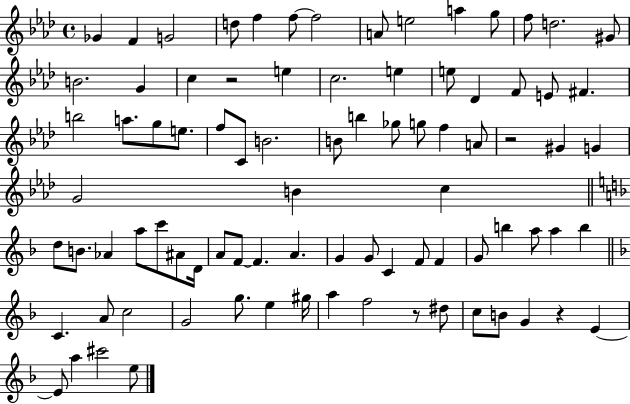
{
  \clef treble
  \time 4/4
  \defaultTimeSignature
  \key aes \major
  ges'4 f'4 g'2 | d''8 f''4 f''8~ f''2 | a'8 e''2 a''4 g''8 | f''8 d''2. gis'8 | \break b'2. g'4 | c''4 r2 e''4 | c''2. e''4 | e''8 des'4 f'8 e'8 fis'4. | \break b''2 a''8. g''8 e''8. | f''8 c'8 b'2. | b'8 b''4 ges''8 g''8 f''4 a'8 | r2 gis'4 g'4 | \break g'2 b'4 c''4 | \bar "||" \break \key f \major d''8 b'8. aes'4 a''8 c'''8 ais'8 d'16 | a'8 f'8~ f'4. a'4. | g'4 g'8 c'4 f'8 f'4 | g'8 b''4 a''8 a''4 b''4 | \break \bar "||" \break \key d \minor c'4. a'8 c''2 | g'2 g''8. e''4 gis''16 | a''4 f''2 r8 dis''8 | c''8 b'8 g'4 r4 e'4~ | \break e'8 a''4 cis'''2 e''8 | \bar "|."
}